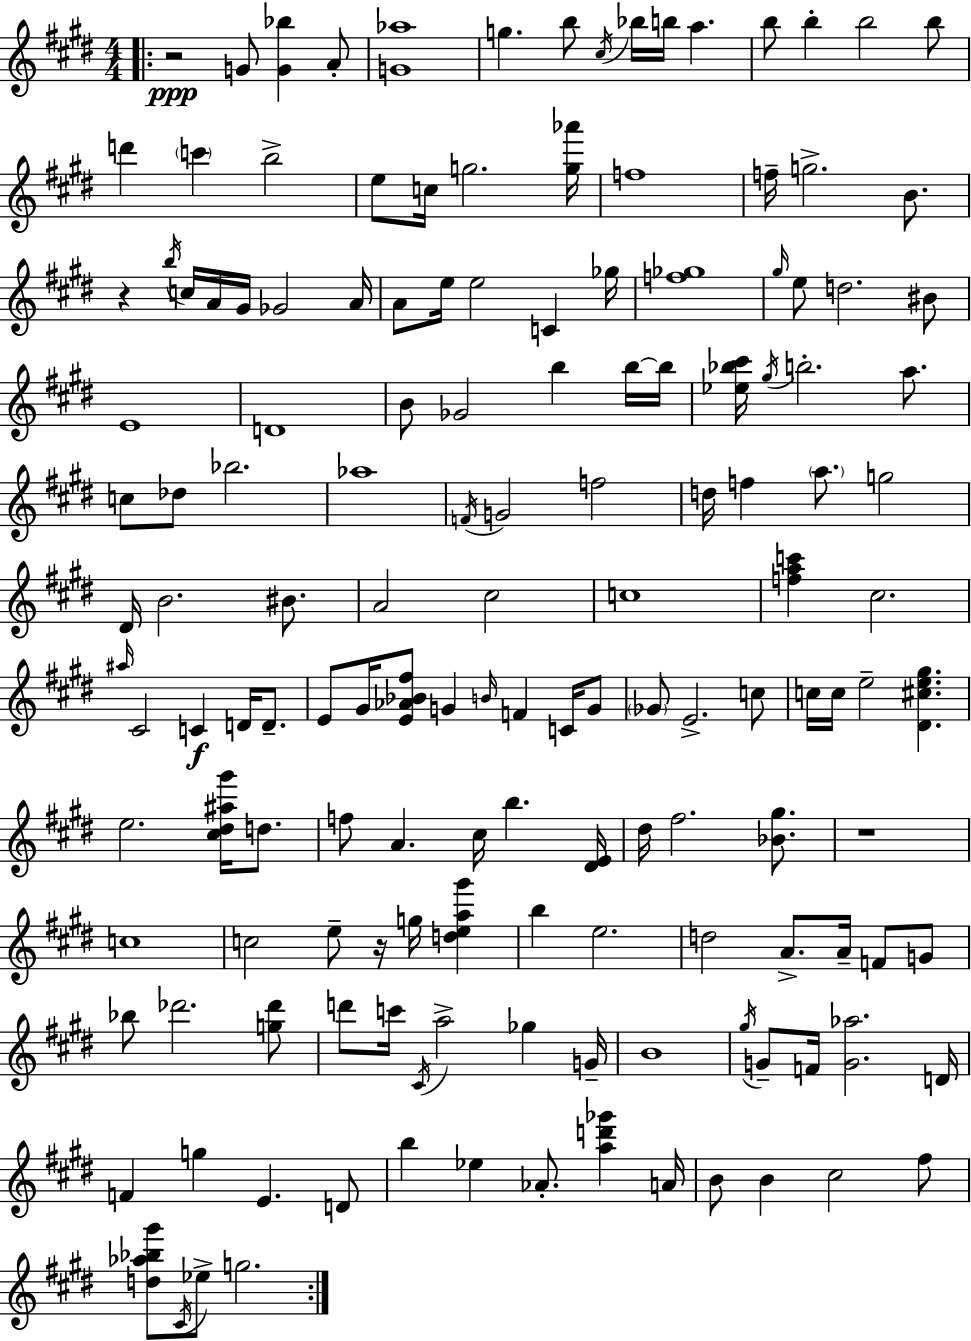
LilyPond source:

{
  \clef treble
  \numericTimeSignature
  \time 4/4
  \key e \major
  \repeat volta 2 { \bar ".|:" r2\ppp g'8 <g' bes''>4 a'8-. | <g' aes''>1 | g''4. b''8 \acciaccatura { cis''16 } bes''16 b''16 a''4. | b''8 b''4-. b''2 b''8 | \break d'''4 \parenthesize c'''4 b''2-> | e''8 c''16 g''2. <g'' aes'''>16 | f''1 | f''16-- g''2.-> b'8. | \break r4 \acciaccatura { b''16 } c''16 a'16 gis'16 ges'2 a'16 | a'8 e''16 e''2 c'4 ges''16 | <f'' ges''>1 | \grace { gis''16 } e''8 d''2. bis'8 | \break e'1 | d'1 | b'8 ges'2 b''4 b''16~ b''16 | <ees'' bes'' cis'''>16 \acciaccatura { gis''16 } b''2.-. a''8. | \break c''8 des''8 bes''2. | aes''1 | \acciaccatura { f'16 } g'2 f''2 | d''16 f''4 \parenthesize a''8. g''2 | \break dis'16 b'2. bis'8. | a'2 cis''2 | c''1 | <f'' a'' c'''>4 cis''2. | \break \grace { ais''16 } cis'2 c'4\f d'16 d'8.-- | e'8 gis'16 <e' aes' bes' fis''>8 g'4 \grace { b'16 } f'4 c'16 g'8 | \parenthesize ges'8 e'2.-> c''8 | c''16 c''16 e''2-- <dis' cis'' e'' gis''>4. | \break e''2. <cis'' dis'' ais'' gis'''>16 d''8. | f''8 a'4. cis''16 b''4. <dis' e'>16 | dis''16 fis''2. <bes' gis''>8. | r1 | \break c''1 | c''2 e''8-- r16 g''16 <d'' e'' a'' gis'''>4 | b''4 e''2. | d''2 a'8.-> a'16-- f'8 g'8 | \break bes''8 des'''2. <g'' des'''>8 | d'''8 c'''16 \acciaccatura { cis'16 } a''2-> ges''4 g'16-- | b'1 | \acciaccatura { gis''16 } g'8-- f'16 <g' aes''>2. d'16 | \break f'4 g''4 e'4. d'8 | b''4 ees''4 aes'8.-. <a'' d''' ges'''>4 a'16 | b'8 b'4 cis''2 fis''8 | <d'' aes'' bes'' gis'''>8 \acciaccatura { cis'16 } ees''8-> g''2. | \break }
}